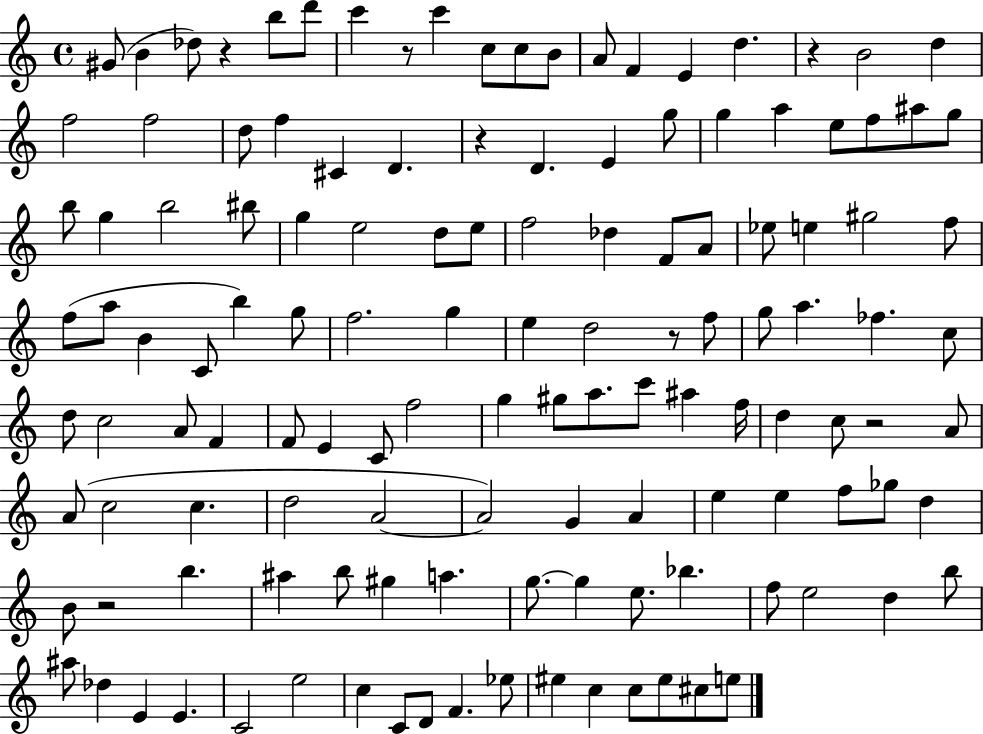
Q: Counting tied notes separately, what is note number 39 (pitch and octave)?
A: E5